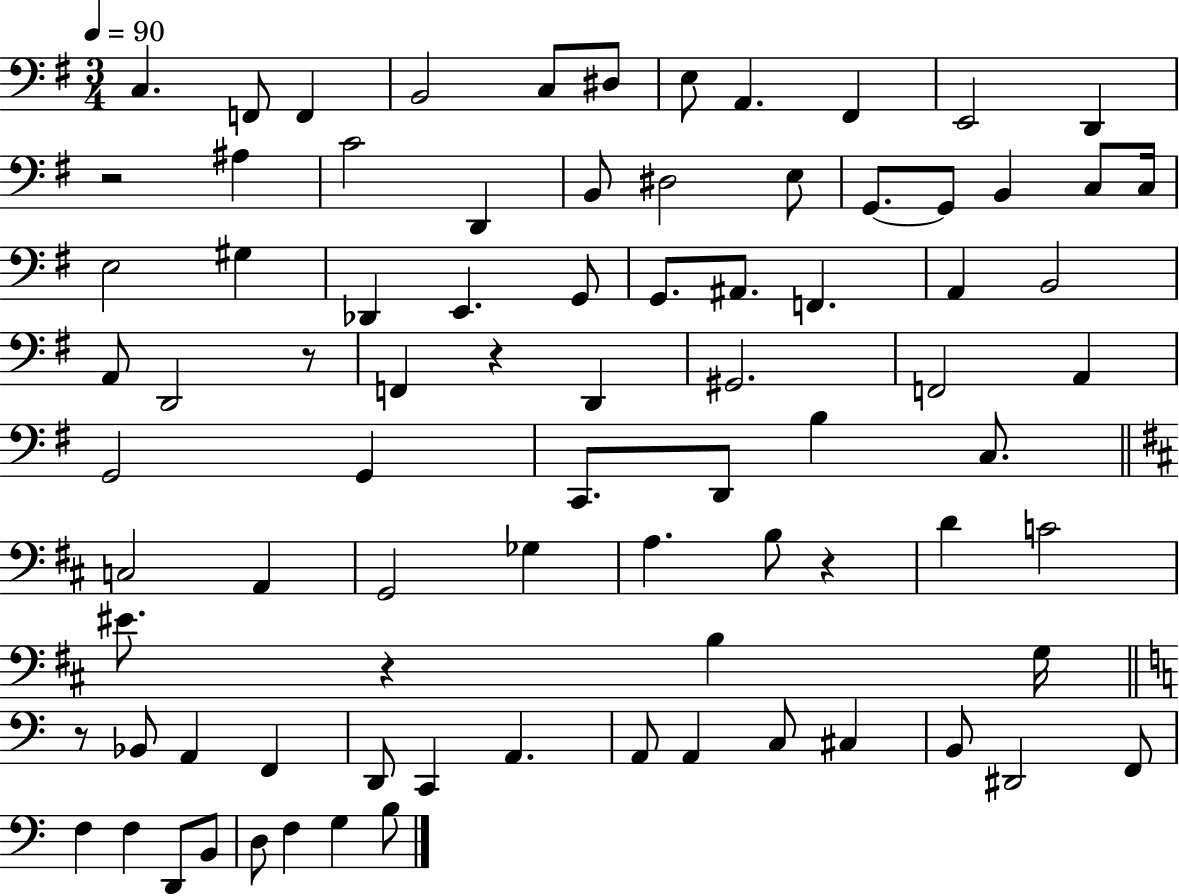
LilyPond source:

{
  \clef bass
  \numericTimeSignature
  \time 3/4
  \key g \major
  \tempo 4 = 90
  c4. f,8 f,4 | b,2 c8 dis8 | e8 a,4. fis,4 | e,2 d,4 | \break r2 ais4 | c'2 d,4 | b,8 dis2 e8 | g,8.~ g,8 b,4 c8 c16 | \break e2 gis4 | des,4 e,4. g,8 | g,8. ais,8. f,4. | a,4 b,2 | \break a,8 d,2 r8 | f,4 r4 d,4 | gis,2. | f,2 a,4 | \break g,2 g,4 | c,8. d,8 b4 c8. | \bar "||" \break \key d \major c2 a,4 | g,2 ges4 | a4. b8 r4 | d'4 c'2 | \break eis'8. r4 b4 g16 | \bar "||" \break \key a \minor r8 bes,8 a,4 f,4 | d,8 c,4 a,4. | a,8 a,4 c8 cis4 | b,8 dis,2 f,8 | \break f4 f4 d,8 b,8 | d8 f4 g4 b8 | \bar "|."
}